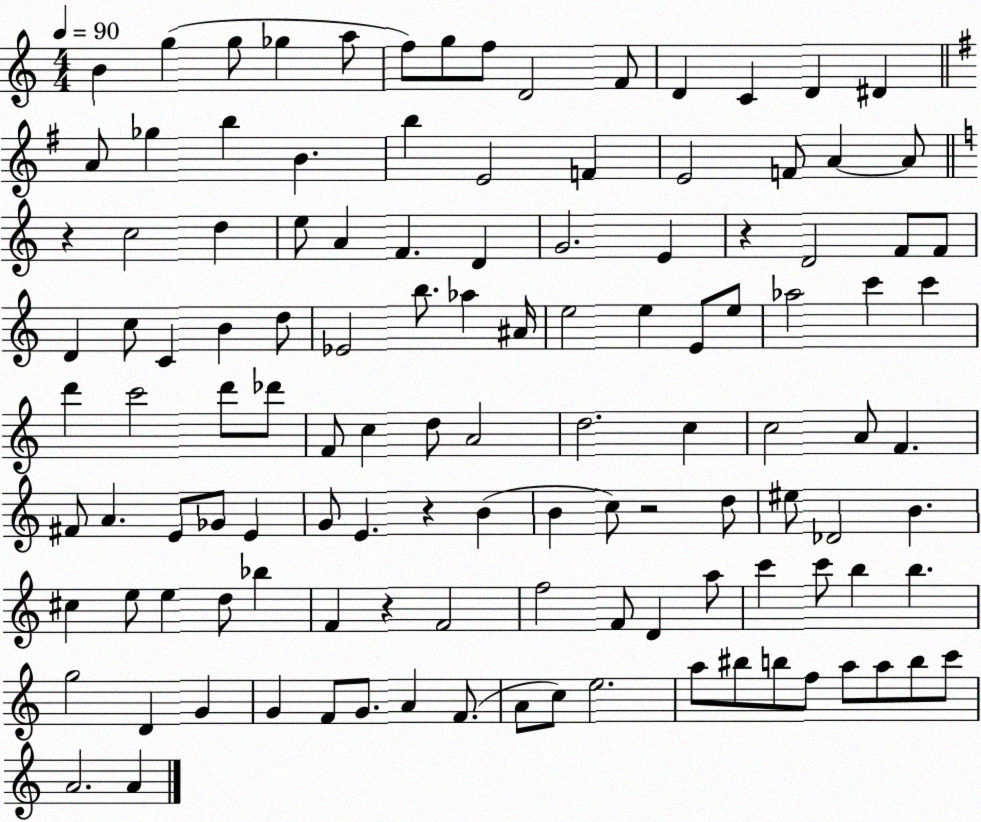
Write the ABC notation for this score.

X:1
T:
M:4/4
L:1/8
Q:1/4=90
K:C
B2 (g2 g _g2 a | f) g f D4 F | D2 C2 D2 ^D2 ||
K:G
A _g2 b2 B3 | b2 E4 =F2 | E4 =F A2- A ||
K:C
z2 c4 d2 | e A2 F3 D2 | G6 E2 | z2 D4 F F |
D2 c C2 B2 d | _E4 b3/2 _a2 ^A/2 | e4 e2 E e | _a4 c'2 c'2 |
d'2 c'4 d' _d' | F c2 d A4 | d6 c2 | c4 A F3 |
^F A3 E _G E2 | G E3 z2 (B2 | B2 c) z4 d | ^e _D4 B3 |
^c2 e e2 d _b2 | F2 z2 F4 | f4 F D2 a | c'2 c' b2 b3 |
g4 D2 G2 | G2 F G3/2 A2 (F3/2 | A c) e6 | a ^b =b f a a =b c' |
A6 A2 |]